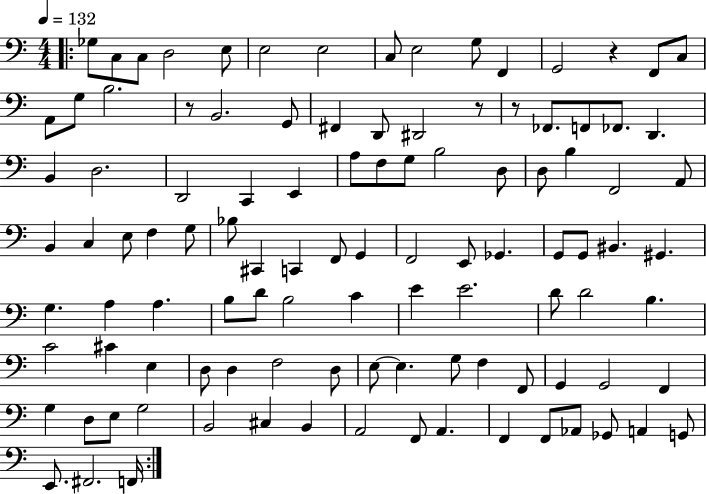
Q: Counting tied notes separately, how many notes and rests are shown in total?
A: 107